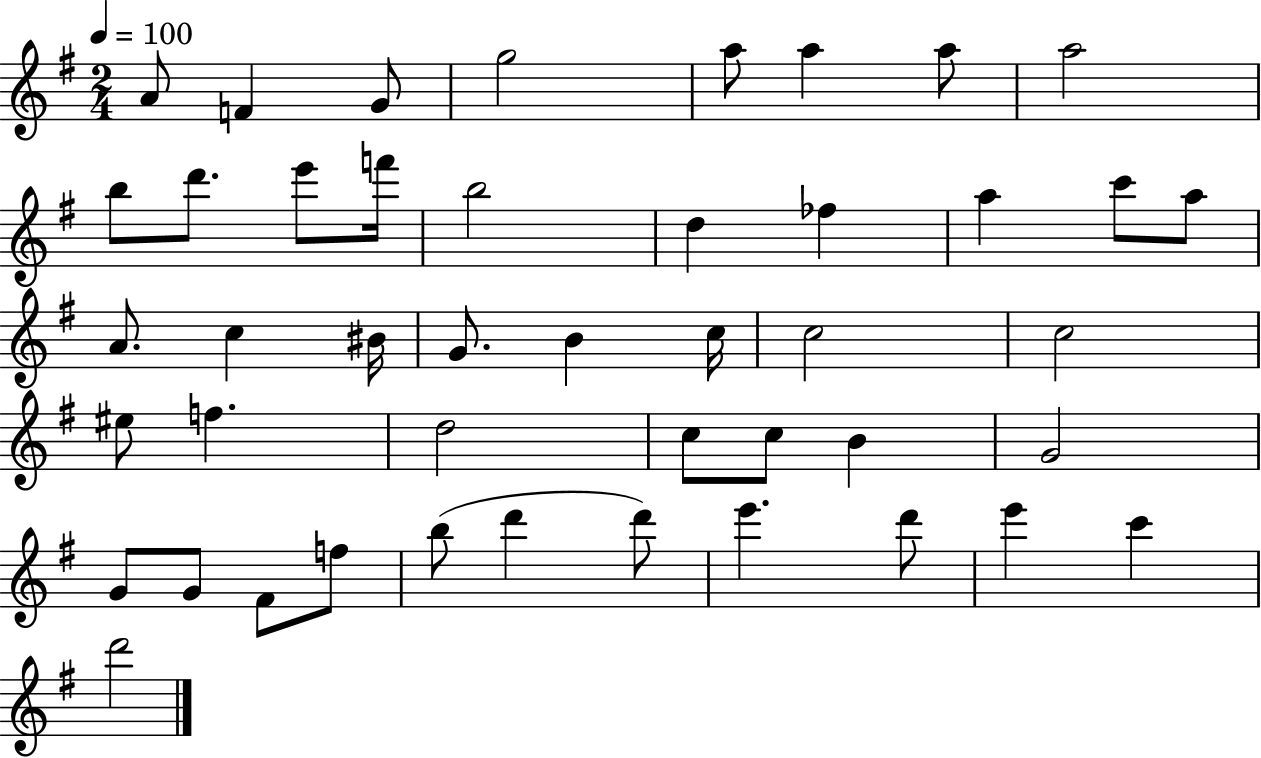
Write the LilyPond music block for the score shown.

{
  \clef treble
  \numericTimeSignature
  \time 2/4
  \key g \major
  \tempo 4 = 100
  a'8 f'4 g'8 | g''2 | a''8 a''4 a''8 | a''2 | \break b''8 d'''8. e'''8 f'''16 | b''2 | d''4 fes''4 | a''4 c'''8 a''8 | \break a'8. c''4 bis'16 | g'8. b'4 c''16 | c''2 | c''2 | \break eis''8 f''4. | d''2 | c''8 c''8 b'4 | g'2 | \break g'8 g'8 fis'8 f''8 | b''8( d'''4 d'''8) | e'''4. d'''8 | e'''4 c'''4 | \break d'''2 | \bar "|."
}